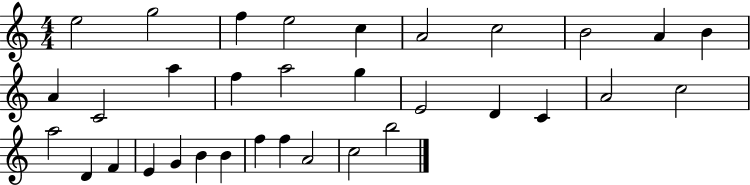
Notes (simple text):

E5/h G5/h F5/q E5/h C5/q A4/h C5/h B4/h A4/q B4/q A4/q C4/h A5/q F5/q A5/h G5/q E4/h D4/q C4/q A4/h C5/h A5/h D4/q F4/q E4/q G4/q B4/q B4/q F5/q F5/q A4/h C5/h B5/h